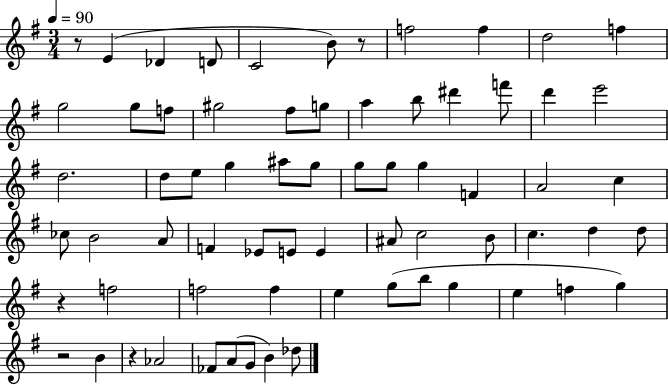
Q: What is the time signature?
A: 3/4